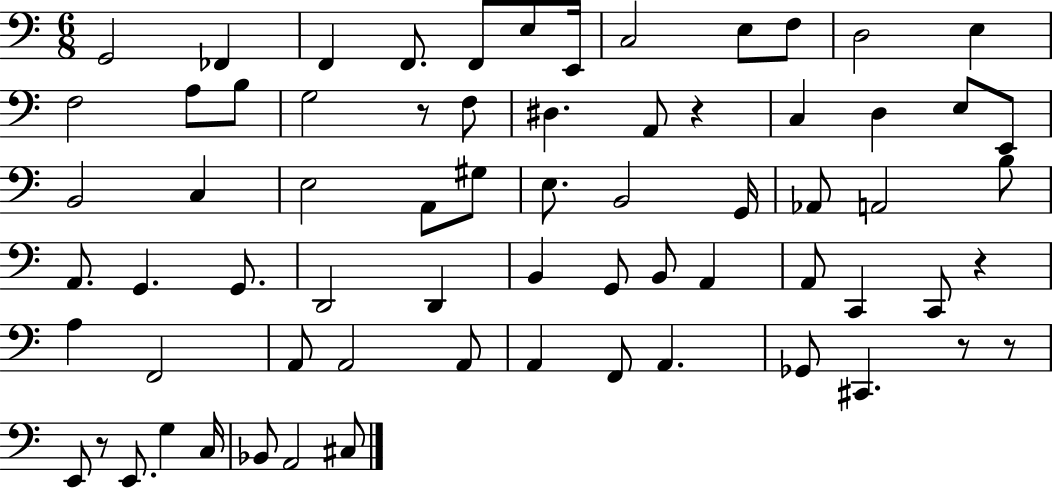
G2/h Fb2/q F2/q F2/e. F2/e E3/e E2/s C3/h E3/e F3/e D3/h E3/q F3/h A3/e B3/e G3/h R/e F3/e D#3/q. A2/e R/q C3/q D3/q E3/e E2/e B2/h C3/q E3/h A2/e G#3/e E3/e. B2/h G2/s Ab2/e A2/h B3/e A2/e. G2/q. G2/e. D2/h D2/q B2/q G2/e B2/e A2/q A2/e C2/q C2/e R/q A3/q F2/h A2/e A2/h A2/e A2/q F2/e A2/q. Gb2/e C#2/q. R/e R/e E2/e R/e E2/e. G3/q C3/s Bb2/e A2/h C#3/e